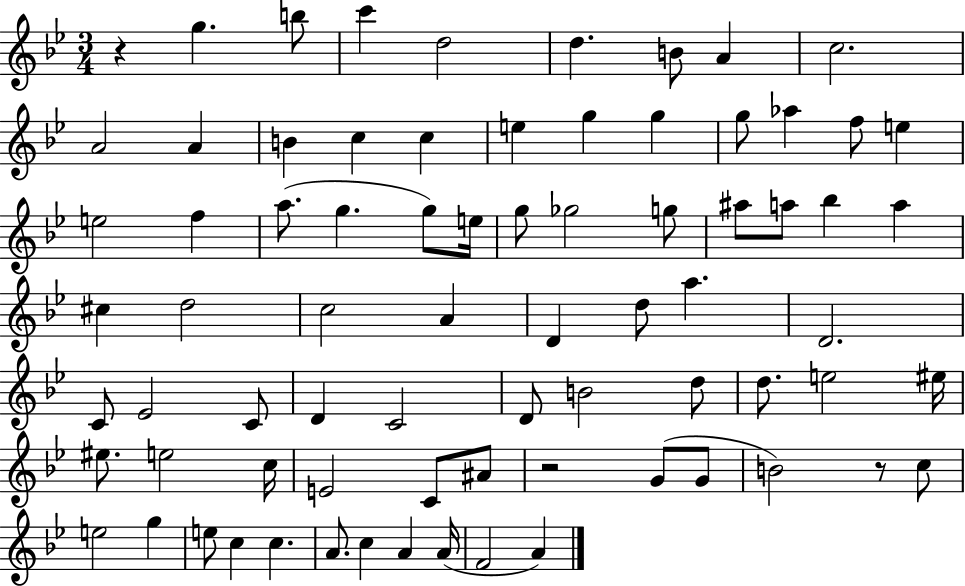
{
  \clef treble
  \numericTimeSignature
  \time 3/4
  \key bes \major
  r4 g''4. b''8 | c'''4 d''2 | d''4. b'8 a'4 | c''2. | \break a'2 a'4 | b'4 c''4 c''4 | e''4 g''4 g''4 | g''8 aes''4 f''8 e''4 | \break e''2 f''4 | a''8.( g''4. g''8) e''16 | g''8 ges''2 g''8 | ais''8 a''8 bes''4 a''4 | \break cis''4 d''2 | c''2 a'4 | d'4 d''8 a''4. | d'2. | \break c'8 ees'2 c'8 | d'4 c'2 | d'8 b'2 d''8 | d''8. e''2 eis''16 | \break eis''8. e''2 c''16 | e'2 c'8 ais'8 | r2 g'8( g'8 | b'2) r8 c''8 | \break e''2 g''4 | e''8 c''4 c''4. | a'8. c''4 a'4 a'16( | f'2 a'4) | \break \bar "|."
}